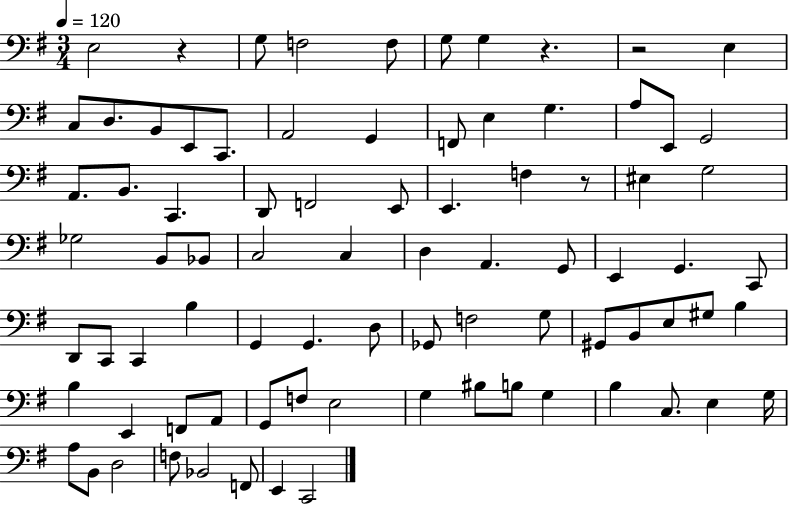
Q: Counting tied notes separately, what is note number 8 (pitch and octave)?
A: C3